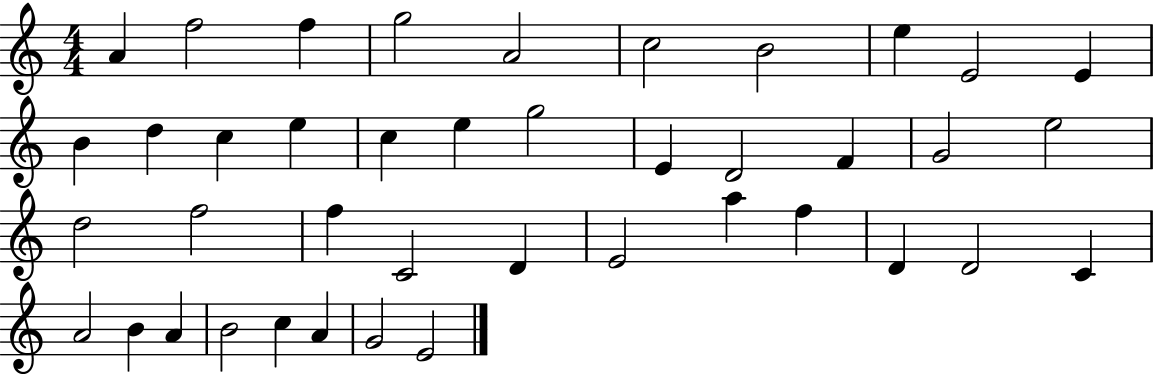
{
  \clef treble
  \numericTimeSignature
  \time 4/4
  \key c \major
  a'4 f''2 f''4 | g''2 a'2 | c''2 b'2 | e''4 e'2 e'4 | \break b'4 d''4 c''4 e''4 | c''4 e''4 g''2 | e'4 d'2 f'4 | g'2 e''2 | \break d''2 f''2 | f''4 c'2 d'4 | e'2 a''4 f''4 | d'4 d'2 c'4 | \break a'2 b'4 a'4 | b'2 c''4 a'4 | g'2 e'2 | \bar "|."
}